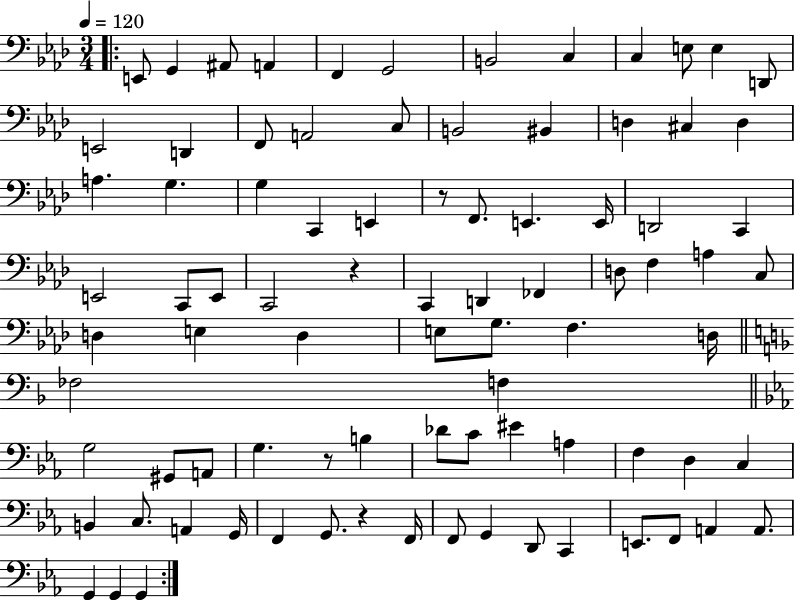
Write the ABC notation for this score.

X:1
T:
M:3/4
L:1/8
Q:1/4=120
K:Ab clef=bass
|: =E,, G,,2 ^A,, =A,,2 | F,,2 G,,4 | =B,,4 C,2 | C,2 =E, =E,2 =D,, |
=E,,4 =D,,2 | F,, =A,,4 C, | =B,,4 ^B,,2 | =D,2 ^C,2 =D,2 |
=A,3 G,3 | G,2 C,,2 =E,,2 | z F,,3/2 =E,,3 =E,,/2 | =D,,4 C,,2 |
=E,,4 C,, =E,, | C,,4 z2 | C,,2 =D,,2 _F,,2 | =D, F,2 =A,2 C, |
=D,2 =E,2 =D,2 | =E, G,3/2 F,3 =D,/2 ||
K:Dm clef=bass
_F,4 =F,2 ||
K:Cm clef=bass
G,4 ^G,, =A,, | G,3 z =B,2 | _D C ^E2 =A,2 | F,2 D,2 C,2 |
=B,,2 C,3/2 =A,,2 G,,/2 | F,,2 G,,3/2 z2 F,,/2 | F,, G,,2 D,, C,,2 | =E,,3/2 F,, =A,,2 =A,,3/2 |
G,,2 G,,2 G,,2 :|